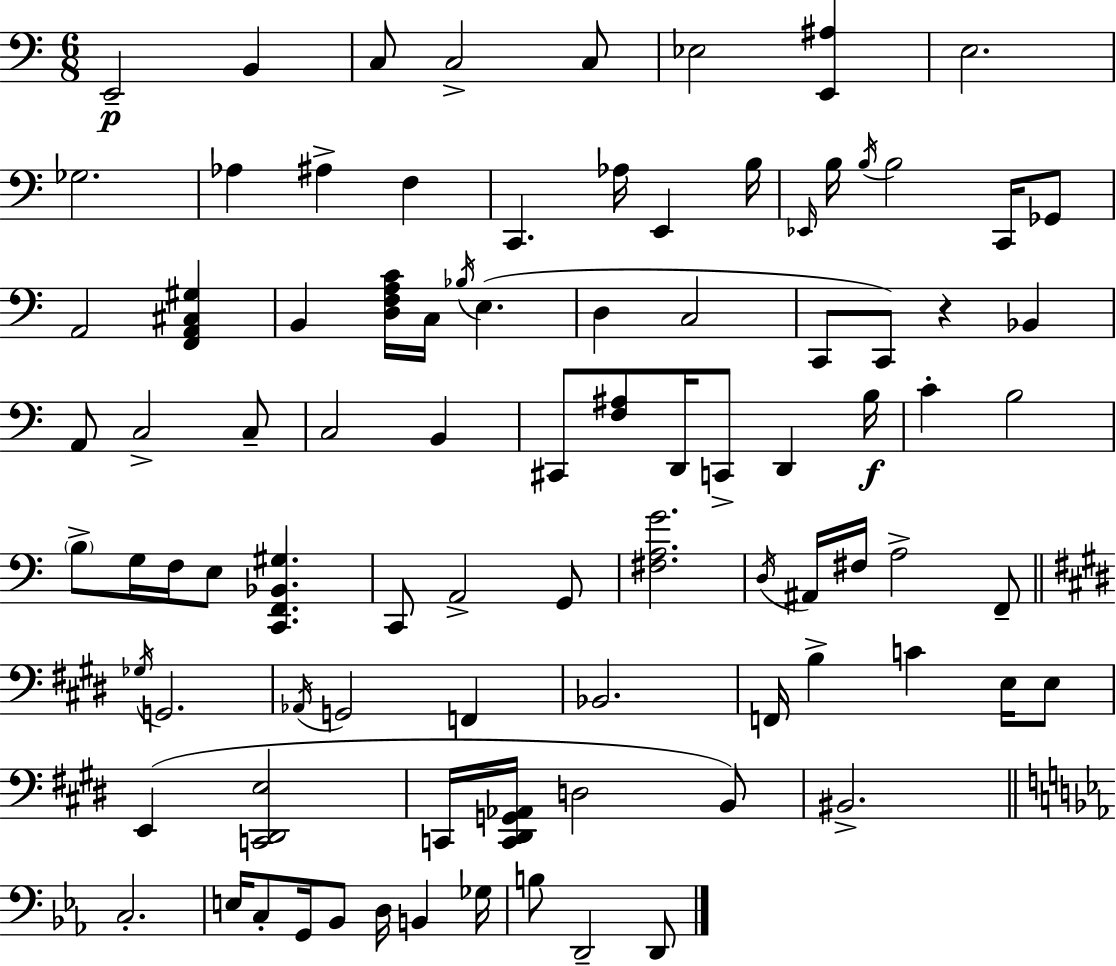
{
  \clef bass
  \numericTimeSignature
  \time 6/8
  \key a \minor
  e,2--\p b,4 | c8 c2-> c8 | ees2 <e, ais>4 | e2. | \break ges2. | aes4 ais4-> f4 | c,4. aes16 e,4 b16 | \grace { ees,16 } b16 \acciaccatura { b16 } b2 c,16 ges,8 | \break a,2 <f, a, cis gis>4 | b,4 <d f a c'>16 c16 \acciaccatura { bes16 } e4.( | d4 c2 | c,8 c,8) r4 bes,4 | \break a,8 c2-> c8-- | c2 b,4 | cis,8 <f ais>8 d,16 c,8-> d,4 b16\f | c'4-. b2 | \break \parenthesize b8-> g16 f16 e8 <c, f, bes, gis>4. | c,8 a,2-> g,8 | <fis a g'>2. | \acciaccatura { d16 } ais,16 fis16 a2-> f,8-- | \break \bar "||" \break \key e \major \acciaccatura { ges16 } g,2. | \acciaccatura { aes,16 } g,2 f,4 | bes,2. | f,16 b4-> c'4 e16 e8 | \break e,4( <c, dis, e>2 | c,16 <c, dis, g, aes,>16 d2 b,8) | bis,2.-> | \bar "||" \break \key c \minor c2.-. | e16 c8-. g,16 bes,8 d16 b,4 ges16 | b8 d,2-- d,8 | \bar "|."
}